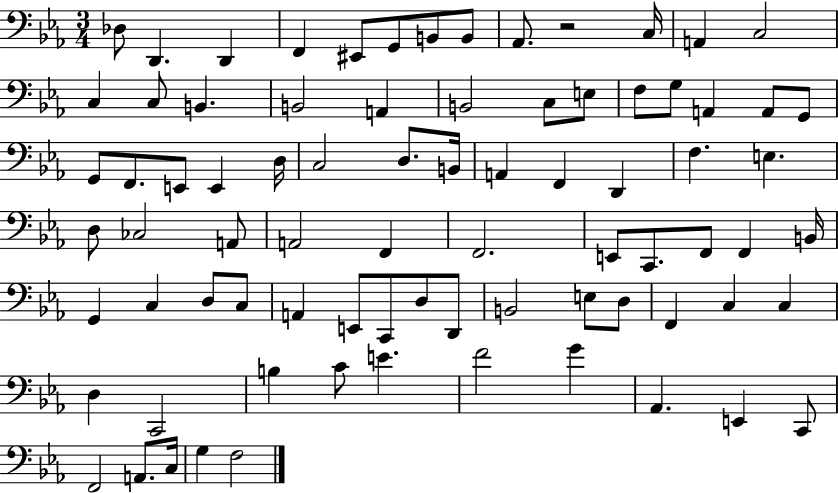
Db3/e D2/q. D2/q F2/q E#2/e G2/e B2/e B2/e Ab2/e. R/h C3/s A2/q C3/h C3/q C3/e B2/q. B2/h A2/q B2/h C3/e E3/e F3/e G3/e A2/q A2/e G2/e G2/e F2/e. E2/e E2/q D3/s C3/h D3/e. B2/s A2/q F2/q D2/q F3/q. E3/q. D3/e Cb3/h A2/e A2/h F2/q F2/h. E2/e C2/e. F2/e F2/q B2/s G2/q C3/q D3/e C3/e A2/q E2/e C2/e D3/e D2/e B2/h E3/e D3/e F2/q C3/q C3/q D3/q C2/h B3/q C4/e E4/q. F4/h G4/q Ab2/q. E2/q C2/e F2/h A2/e. C3/s G3/q F3/h